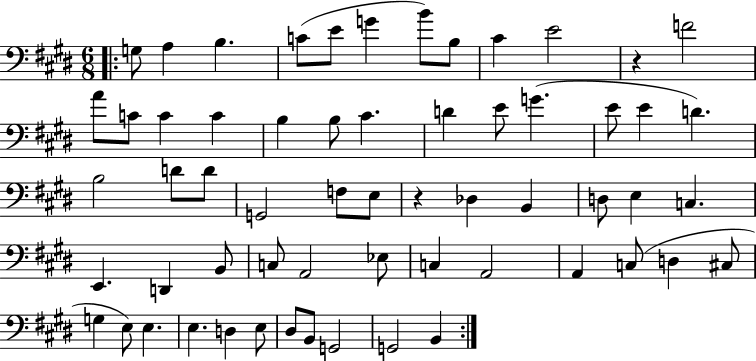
{
  \clef bass
  \numericTimeSignature
  \time 6/8
  \key e \major
  \repeat volta 2 { \bar ".|:" g8 a4 b4. | c'8( e'8 g'4 b'8) b8 | cis'4 e'2 | r4 f'2 | \break a'8 c'8 c'4 c'4 | b4 b8 cis'4. | d'4 e'8 g'4.( | e'8 e'4 d'4.) | \break b2 d'8 d'8 | g,2 f8 e8 | r4 des4 b,4 | d8 e4 c4. | \break e,4. d,4 b,8 | c8 a,2 ees8 | c4 a,2 | a,4 c8( d4 cis8 | \break g4 e8) e4. | e4. d4 e8 | dis8 b,8 g,2 | g,2 b,4 | \break }
}